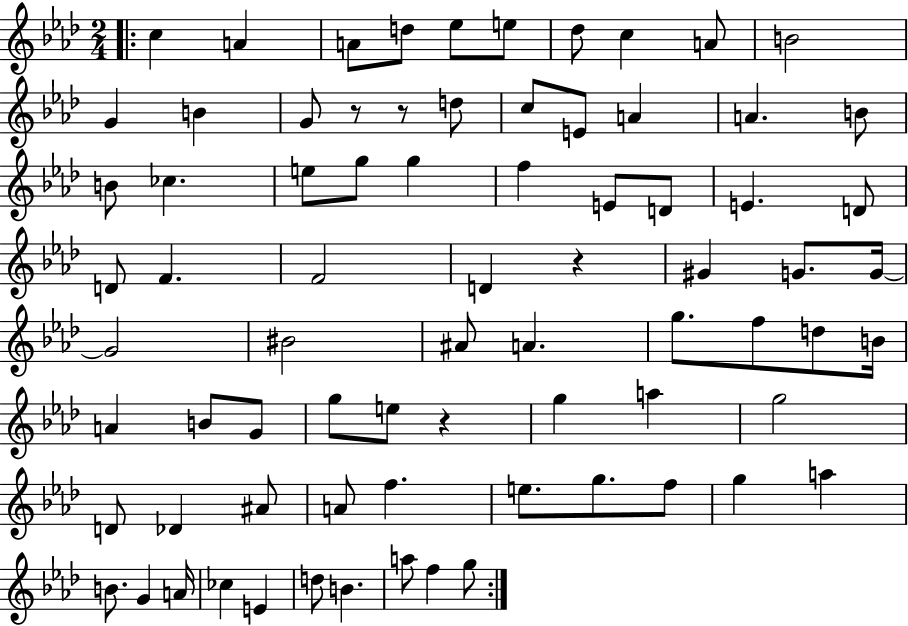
{
  \clef treble
  \numericTimeSignature
  \time 2/4
  \key aes \major
  \repeat volta 2 { \bar ".|:" c''4 a'4 | a'8 d''8 ees''8 e''8 | des''8 c''4 a'8 | b'2 | \break g'4 b'4 | g'8 r8 r8 d''8 | c''8 e'8 a'4 | a'4. b'8 | \break b'8 ces''4. | e''8 g''8 g''4 | f''4 e'8 d'8 | e'4. d'8 | \break d'8 f'4. | f'2 | d'4 r4 | gis'4 g'8. g'16~ | \break g'2 | bis'2 | ais'8 a'4. | g''8. f''8 d''8 b'16 | \break a'4 b'8 g'8 | g''8 e''8 r4 | g''4 a''4 | g''2 | \break d'8 des'4 ais'8 | a'8 f''4. | e''8. g''8. f''8 | g''4 a''4 | \break b'8. g'4 a'16 | ces''4 e'4 | d''8 b'4. | a''8 f''4 g''8 | \break }
}